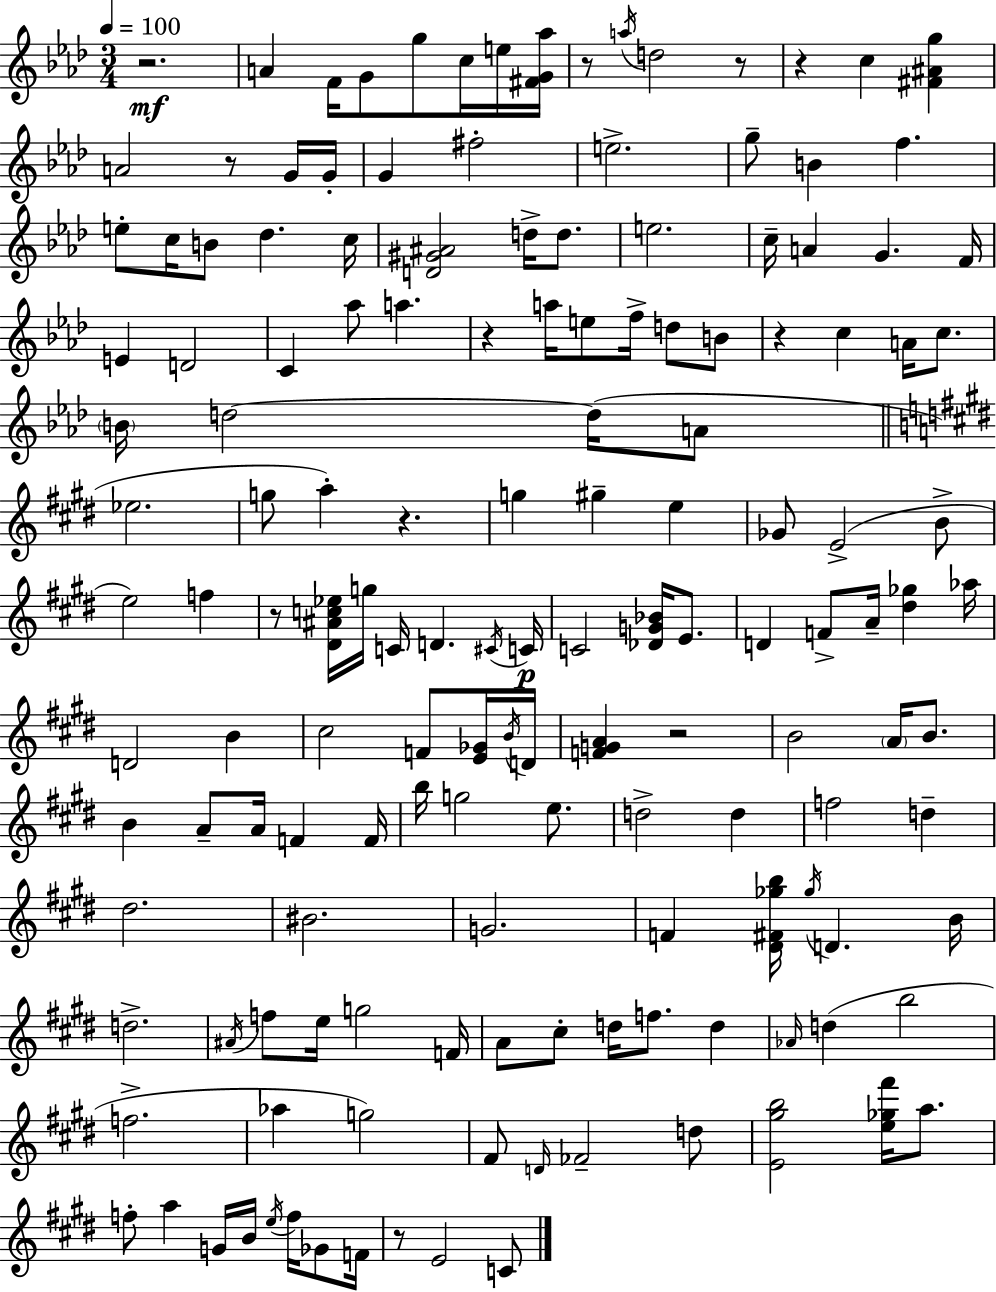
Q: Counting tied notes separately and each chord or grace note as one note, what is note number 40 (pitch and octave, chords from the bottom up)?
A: E5